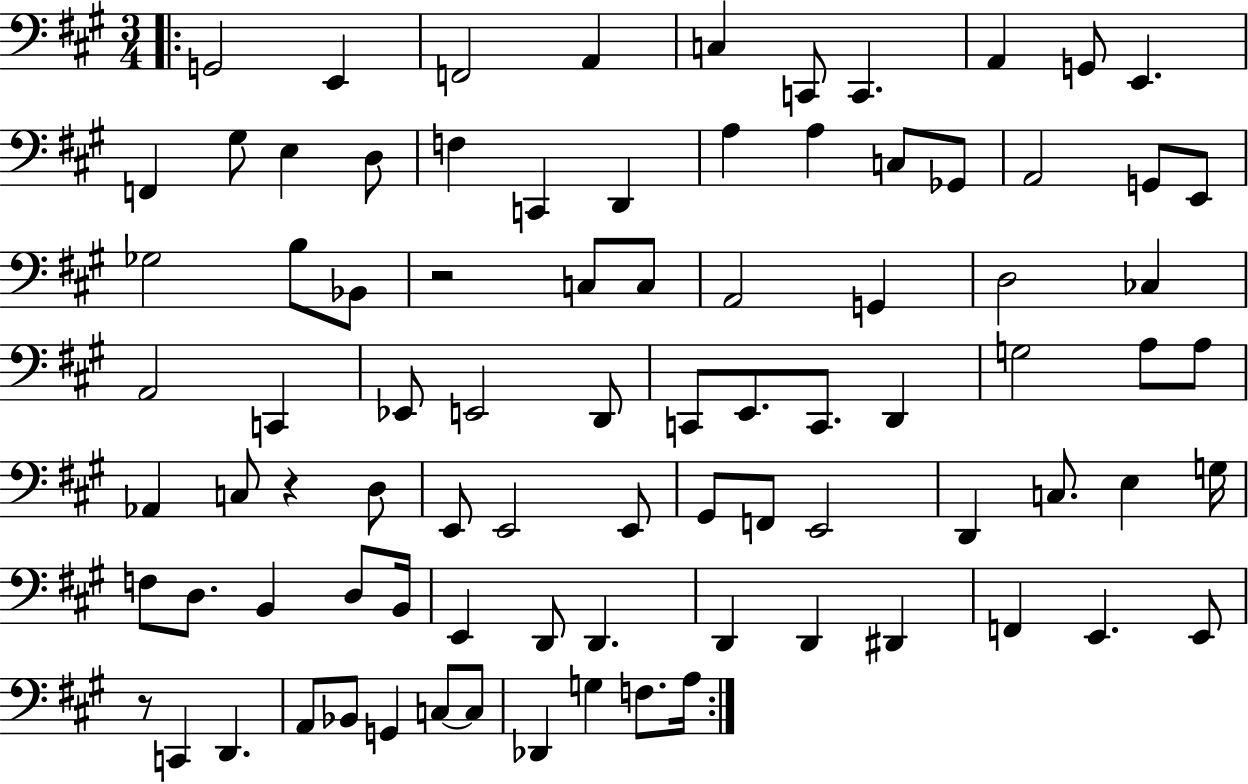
{
  \clef bass
  \numericTimeSignature
  \time 3/4
  \key a \major
  \repeat volta 2 { \bar ".|:" g,2 e,4 | f,2 a,4 | c4 c,8 c,4. | a,4 g,8 e,4. | \break f,4 gis8 e4 d8 | f4 c,4 d,4 | a4 a4 c8 ges,8 | a,2 g,8 e,8 | \break ges2 b8 bes,8 | r2 c8 c8 | a,2 g,4 | d2 ces4 | \break a,2 c,4 | ees,8 e,2 d,8 | c,8 e,8. c,8. d,4 | g2 a8 a8 | \break aes,4 c8 r4 d8 | e,8 e,2 e,8 | gis,8 f,8 e,2 | d,4 c8. e4 g16 | \break f8 d8. b,4 d8 b,16 | e,4 d,8 d,4. | d,4 d,4 dis,4 | f,4 e,4. e,8 | \break r8 c,4 d,4. | a,8 bes,8 g,4 c8~ c8 | des,4 g4 f8. a16 | }
}